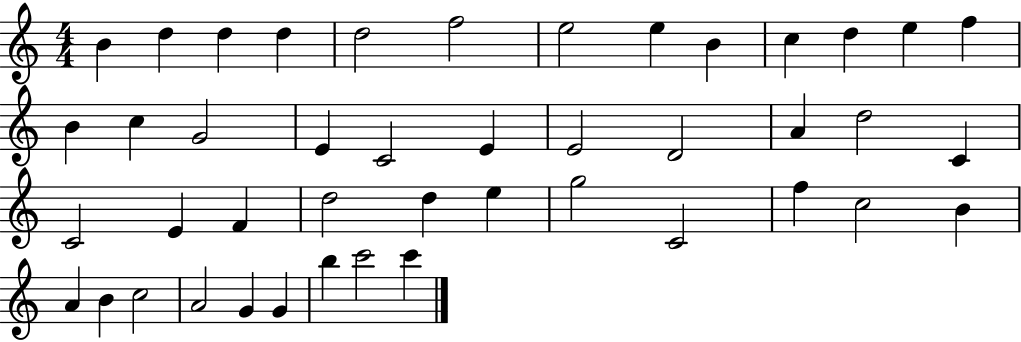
X:1
T:
M:4/4
L:1/8
K:C
B2 d2 d2 d2 | d4 f4 | e4 e2 B2 | c2 d2 e2 f2 |
B2 c2 G4 | E2 C4 E2 | E4 D4 | A2 d4 C2 |
C4 E2 F2 | d4 d2 e2 | g4 C4 | f2 c4 B2 |
A2 B2 c4 | A4 G2 G2 | b2 c'4 c'2 |]